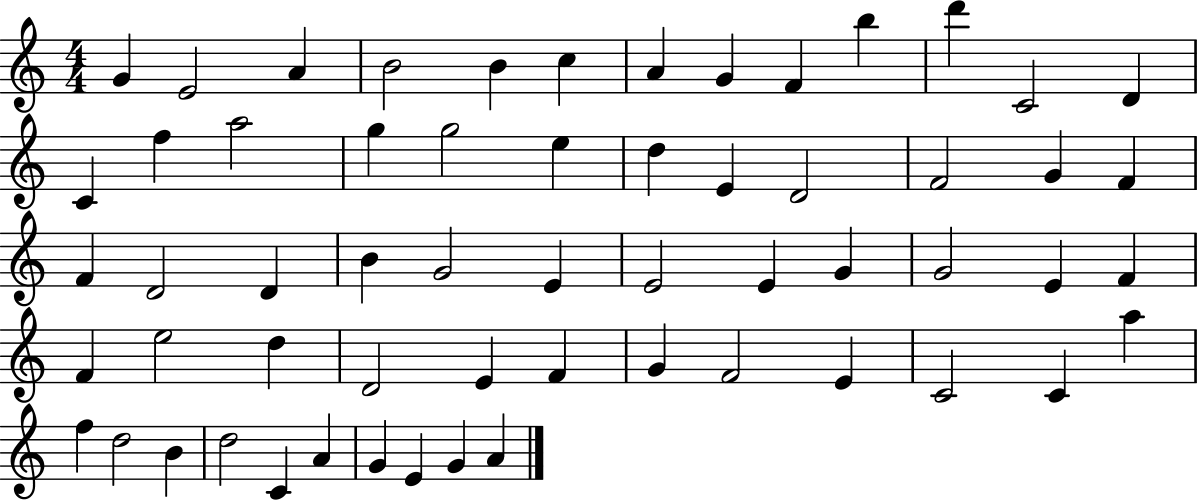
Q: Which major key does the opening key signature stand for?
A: C major